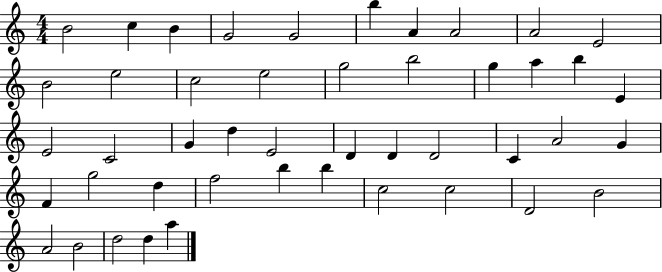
{
  \clef treble
  \numericTimeSignature
  \time 4/4
  \key c \major
  b'2 c''4 b'4 | g'2 g'2 | b''4 a'4 a'2 | a'2 e'2 | \break b'2 e''2 | c''2 e''2 | g''2 b''2 | g''4 a''4 b''4 e'4 | \break e'2 c'2 | g'4 d''4 e'2 | d'4 d'4 d'2 | c'4 a'2 g'4 | \break f'4 g''2 d''4 | f''2 b''4 b''4 | c''2 c''2 | d'2 b'2 | \break a'2 b'2 | d''2 d''4 a''4 | \bar "|."
}